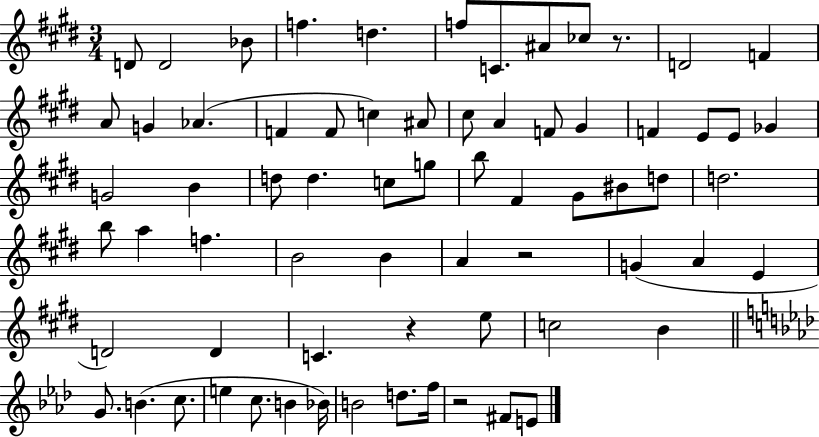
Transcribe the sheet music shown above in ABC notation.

X:1
T:
M:3/4
L:1/8
K:E
=D =D4 _B | =f3 =d3 | =f =C3/2 ^A _c z3/2 | =D4 =F2 |
A =G2 (_A3 | =F2 =F =c2) ^A | c A2 =F G2 | =F2 E E _G2 |
=G4 B2 | =d =d3 =c =g | b F2 G ^B =d | =d6 |
b a2 =f3 | B4 B2 | A2 z4 | (=G2 A2 E2 |
=D4) =D2 | =C3 z2 e | =c4 B2 ||
K:Fm
G3/2 (=B3 c3/2 | =e2 c3/2 =B2 _B/2) | =B4 =d3/2 f/2 | z4 ^F =E |]